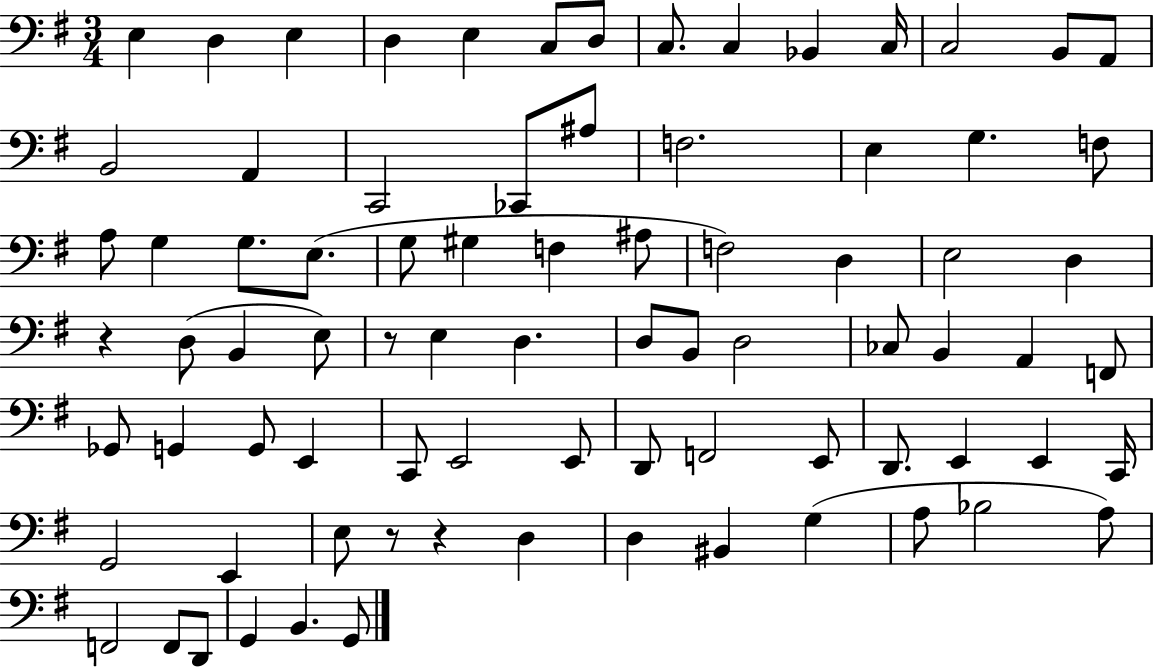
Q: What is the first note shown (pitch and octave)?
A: E3